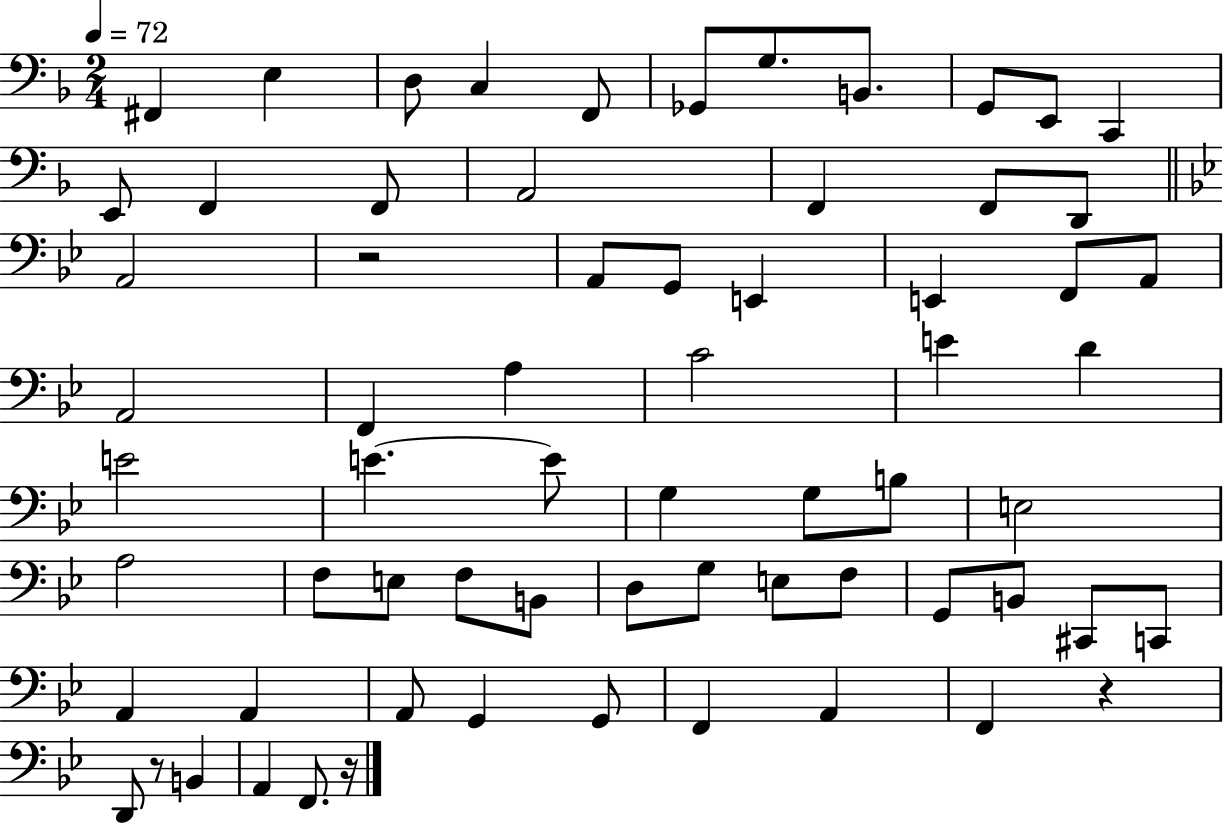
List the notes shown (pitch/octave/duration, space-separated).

F#2/q E3/q D3/e C3/q F2/e Gb2/e G3/e. B2/e. G2/e E2/e C2/q E2/e F2/q F2/e A2/h F2/q F2/e D2/e A2/h R/h A2/e G2/e E2/q E2/q F2/e A2/e A2/h F2/q A3/q C4/h E4/q D4/q E4/h E4/q. E4/e G3/q G3/e B3/e E3/h A3/h F3/e E3/e F3/e B2/e D3/e G3/e E3/e F3/e G2/e B2/e C#2/e C2/e A2/q A2/q A2/e G2/q G2/e F2/q A2/q F2/q R/q D2/e R/e B2/q A2/q F2/e. R/s